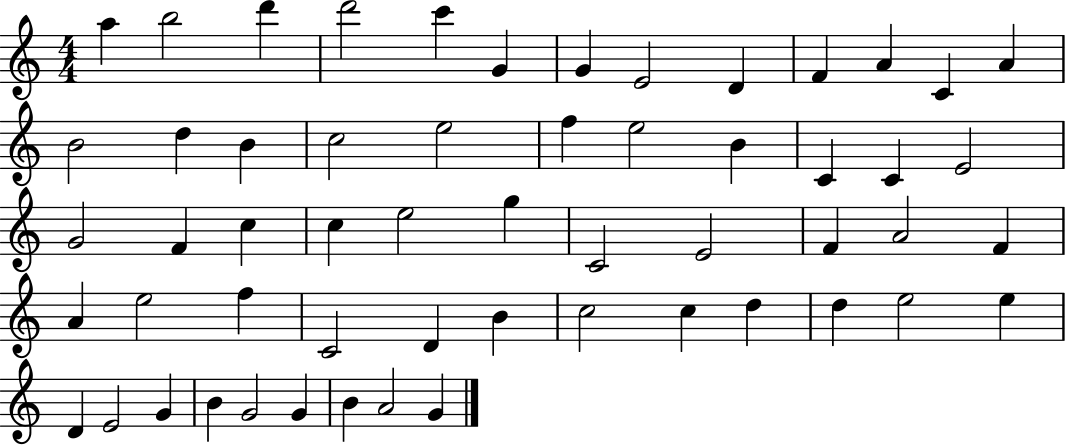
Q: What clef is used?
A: treble